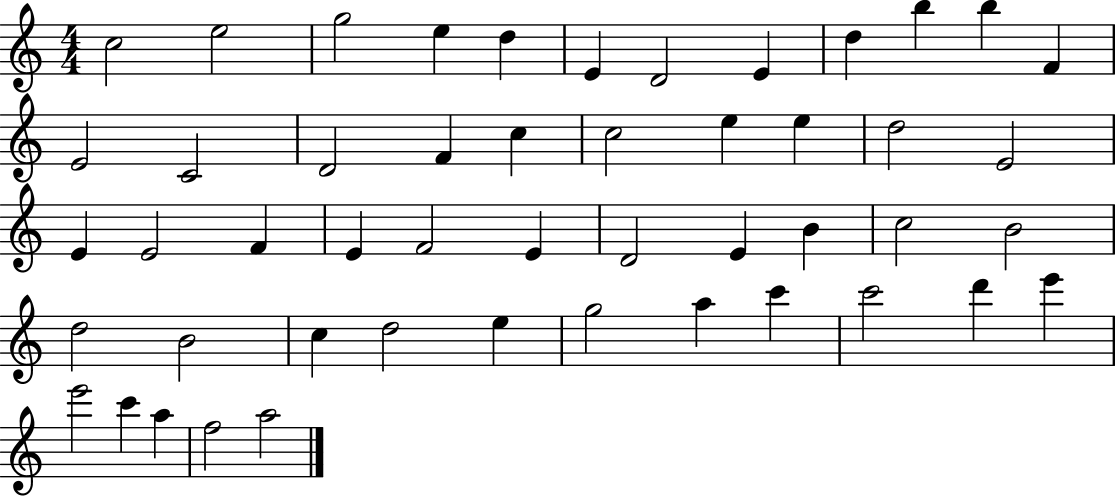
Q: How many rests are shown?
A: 0